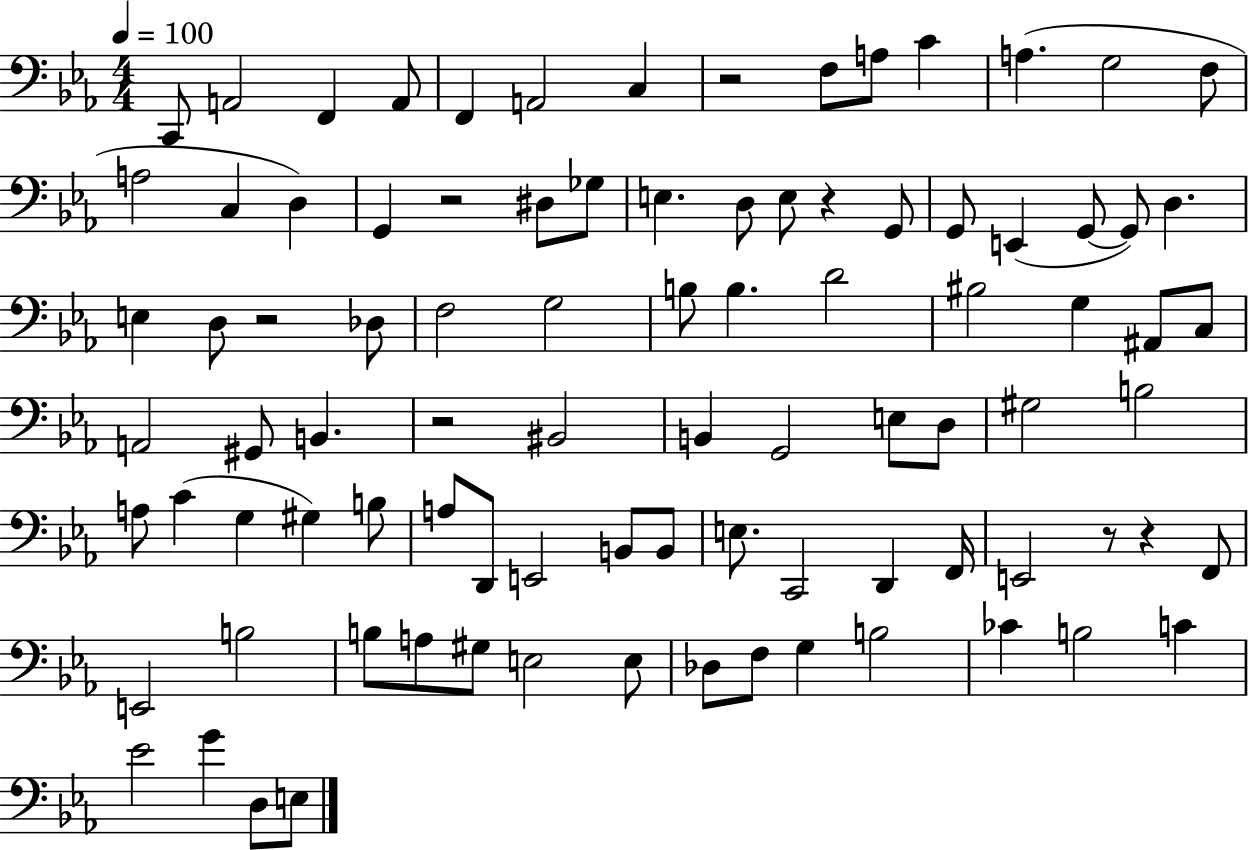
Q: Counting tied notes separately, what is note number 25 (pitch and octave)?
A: E2